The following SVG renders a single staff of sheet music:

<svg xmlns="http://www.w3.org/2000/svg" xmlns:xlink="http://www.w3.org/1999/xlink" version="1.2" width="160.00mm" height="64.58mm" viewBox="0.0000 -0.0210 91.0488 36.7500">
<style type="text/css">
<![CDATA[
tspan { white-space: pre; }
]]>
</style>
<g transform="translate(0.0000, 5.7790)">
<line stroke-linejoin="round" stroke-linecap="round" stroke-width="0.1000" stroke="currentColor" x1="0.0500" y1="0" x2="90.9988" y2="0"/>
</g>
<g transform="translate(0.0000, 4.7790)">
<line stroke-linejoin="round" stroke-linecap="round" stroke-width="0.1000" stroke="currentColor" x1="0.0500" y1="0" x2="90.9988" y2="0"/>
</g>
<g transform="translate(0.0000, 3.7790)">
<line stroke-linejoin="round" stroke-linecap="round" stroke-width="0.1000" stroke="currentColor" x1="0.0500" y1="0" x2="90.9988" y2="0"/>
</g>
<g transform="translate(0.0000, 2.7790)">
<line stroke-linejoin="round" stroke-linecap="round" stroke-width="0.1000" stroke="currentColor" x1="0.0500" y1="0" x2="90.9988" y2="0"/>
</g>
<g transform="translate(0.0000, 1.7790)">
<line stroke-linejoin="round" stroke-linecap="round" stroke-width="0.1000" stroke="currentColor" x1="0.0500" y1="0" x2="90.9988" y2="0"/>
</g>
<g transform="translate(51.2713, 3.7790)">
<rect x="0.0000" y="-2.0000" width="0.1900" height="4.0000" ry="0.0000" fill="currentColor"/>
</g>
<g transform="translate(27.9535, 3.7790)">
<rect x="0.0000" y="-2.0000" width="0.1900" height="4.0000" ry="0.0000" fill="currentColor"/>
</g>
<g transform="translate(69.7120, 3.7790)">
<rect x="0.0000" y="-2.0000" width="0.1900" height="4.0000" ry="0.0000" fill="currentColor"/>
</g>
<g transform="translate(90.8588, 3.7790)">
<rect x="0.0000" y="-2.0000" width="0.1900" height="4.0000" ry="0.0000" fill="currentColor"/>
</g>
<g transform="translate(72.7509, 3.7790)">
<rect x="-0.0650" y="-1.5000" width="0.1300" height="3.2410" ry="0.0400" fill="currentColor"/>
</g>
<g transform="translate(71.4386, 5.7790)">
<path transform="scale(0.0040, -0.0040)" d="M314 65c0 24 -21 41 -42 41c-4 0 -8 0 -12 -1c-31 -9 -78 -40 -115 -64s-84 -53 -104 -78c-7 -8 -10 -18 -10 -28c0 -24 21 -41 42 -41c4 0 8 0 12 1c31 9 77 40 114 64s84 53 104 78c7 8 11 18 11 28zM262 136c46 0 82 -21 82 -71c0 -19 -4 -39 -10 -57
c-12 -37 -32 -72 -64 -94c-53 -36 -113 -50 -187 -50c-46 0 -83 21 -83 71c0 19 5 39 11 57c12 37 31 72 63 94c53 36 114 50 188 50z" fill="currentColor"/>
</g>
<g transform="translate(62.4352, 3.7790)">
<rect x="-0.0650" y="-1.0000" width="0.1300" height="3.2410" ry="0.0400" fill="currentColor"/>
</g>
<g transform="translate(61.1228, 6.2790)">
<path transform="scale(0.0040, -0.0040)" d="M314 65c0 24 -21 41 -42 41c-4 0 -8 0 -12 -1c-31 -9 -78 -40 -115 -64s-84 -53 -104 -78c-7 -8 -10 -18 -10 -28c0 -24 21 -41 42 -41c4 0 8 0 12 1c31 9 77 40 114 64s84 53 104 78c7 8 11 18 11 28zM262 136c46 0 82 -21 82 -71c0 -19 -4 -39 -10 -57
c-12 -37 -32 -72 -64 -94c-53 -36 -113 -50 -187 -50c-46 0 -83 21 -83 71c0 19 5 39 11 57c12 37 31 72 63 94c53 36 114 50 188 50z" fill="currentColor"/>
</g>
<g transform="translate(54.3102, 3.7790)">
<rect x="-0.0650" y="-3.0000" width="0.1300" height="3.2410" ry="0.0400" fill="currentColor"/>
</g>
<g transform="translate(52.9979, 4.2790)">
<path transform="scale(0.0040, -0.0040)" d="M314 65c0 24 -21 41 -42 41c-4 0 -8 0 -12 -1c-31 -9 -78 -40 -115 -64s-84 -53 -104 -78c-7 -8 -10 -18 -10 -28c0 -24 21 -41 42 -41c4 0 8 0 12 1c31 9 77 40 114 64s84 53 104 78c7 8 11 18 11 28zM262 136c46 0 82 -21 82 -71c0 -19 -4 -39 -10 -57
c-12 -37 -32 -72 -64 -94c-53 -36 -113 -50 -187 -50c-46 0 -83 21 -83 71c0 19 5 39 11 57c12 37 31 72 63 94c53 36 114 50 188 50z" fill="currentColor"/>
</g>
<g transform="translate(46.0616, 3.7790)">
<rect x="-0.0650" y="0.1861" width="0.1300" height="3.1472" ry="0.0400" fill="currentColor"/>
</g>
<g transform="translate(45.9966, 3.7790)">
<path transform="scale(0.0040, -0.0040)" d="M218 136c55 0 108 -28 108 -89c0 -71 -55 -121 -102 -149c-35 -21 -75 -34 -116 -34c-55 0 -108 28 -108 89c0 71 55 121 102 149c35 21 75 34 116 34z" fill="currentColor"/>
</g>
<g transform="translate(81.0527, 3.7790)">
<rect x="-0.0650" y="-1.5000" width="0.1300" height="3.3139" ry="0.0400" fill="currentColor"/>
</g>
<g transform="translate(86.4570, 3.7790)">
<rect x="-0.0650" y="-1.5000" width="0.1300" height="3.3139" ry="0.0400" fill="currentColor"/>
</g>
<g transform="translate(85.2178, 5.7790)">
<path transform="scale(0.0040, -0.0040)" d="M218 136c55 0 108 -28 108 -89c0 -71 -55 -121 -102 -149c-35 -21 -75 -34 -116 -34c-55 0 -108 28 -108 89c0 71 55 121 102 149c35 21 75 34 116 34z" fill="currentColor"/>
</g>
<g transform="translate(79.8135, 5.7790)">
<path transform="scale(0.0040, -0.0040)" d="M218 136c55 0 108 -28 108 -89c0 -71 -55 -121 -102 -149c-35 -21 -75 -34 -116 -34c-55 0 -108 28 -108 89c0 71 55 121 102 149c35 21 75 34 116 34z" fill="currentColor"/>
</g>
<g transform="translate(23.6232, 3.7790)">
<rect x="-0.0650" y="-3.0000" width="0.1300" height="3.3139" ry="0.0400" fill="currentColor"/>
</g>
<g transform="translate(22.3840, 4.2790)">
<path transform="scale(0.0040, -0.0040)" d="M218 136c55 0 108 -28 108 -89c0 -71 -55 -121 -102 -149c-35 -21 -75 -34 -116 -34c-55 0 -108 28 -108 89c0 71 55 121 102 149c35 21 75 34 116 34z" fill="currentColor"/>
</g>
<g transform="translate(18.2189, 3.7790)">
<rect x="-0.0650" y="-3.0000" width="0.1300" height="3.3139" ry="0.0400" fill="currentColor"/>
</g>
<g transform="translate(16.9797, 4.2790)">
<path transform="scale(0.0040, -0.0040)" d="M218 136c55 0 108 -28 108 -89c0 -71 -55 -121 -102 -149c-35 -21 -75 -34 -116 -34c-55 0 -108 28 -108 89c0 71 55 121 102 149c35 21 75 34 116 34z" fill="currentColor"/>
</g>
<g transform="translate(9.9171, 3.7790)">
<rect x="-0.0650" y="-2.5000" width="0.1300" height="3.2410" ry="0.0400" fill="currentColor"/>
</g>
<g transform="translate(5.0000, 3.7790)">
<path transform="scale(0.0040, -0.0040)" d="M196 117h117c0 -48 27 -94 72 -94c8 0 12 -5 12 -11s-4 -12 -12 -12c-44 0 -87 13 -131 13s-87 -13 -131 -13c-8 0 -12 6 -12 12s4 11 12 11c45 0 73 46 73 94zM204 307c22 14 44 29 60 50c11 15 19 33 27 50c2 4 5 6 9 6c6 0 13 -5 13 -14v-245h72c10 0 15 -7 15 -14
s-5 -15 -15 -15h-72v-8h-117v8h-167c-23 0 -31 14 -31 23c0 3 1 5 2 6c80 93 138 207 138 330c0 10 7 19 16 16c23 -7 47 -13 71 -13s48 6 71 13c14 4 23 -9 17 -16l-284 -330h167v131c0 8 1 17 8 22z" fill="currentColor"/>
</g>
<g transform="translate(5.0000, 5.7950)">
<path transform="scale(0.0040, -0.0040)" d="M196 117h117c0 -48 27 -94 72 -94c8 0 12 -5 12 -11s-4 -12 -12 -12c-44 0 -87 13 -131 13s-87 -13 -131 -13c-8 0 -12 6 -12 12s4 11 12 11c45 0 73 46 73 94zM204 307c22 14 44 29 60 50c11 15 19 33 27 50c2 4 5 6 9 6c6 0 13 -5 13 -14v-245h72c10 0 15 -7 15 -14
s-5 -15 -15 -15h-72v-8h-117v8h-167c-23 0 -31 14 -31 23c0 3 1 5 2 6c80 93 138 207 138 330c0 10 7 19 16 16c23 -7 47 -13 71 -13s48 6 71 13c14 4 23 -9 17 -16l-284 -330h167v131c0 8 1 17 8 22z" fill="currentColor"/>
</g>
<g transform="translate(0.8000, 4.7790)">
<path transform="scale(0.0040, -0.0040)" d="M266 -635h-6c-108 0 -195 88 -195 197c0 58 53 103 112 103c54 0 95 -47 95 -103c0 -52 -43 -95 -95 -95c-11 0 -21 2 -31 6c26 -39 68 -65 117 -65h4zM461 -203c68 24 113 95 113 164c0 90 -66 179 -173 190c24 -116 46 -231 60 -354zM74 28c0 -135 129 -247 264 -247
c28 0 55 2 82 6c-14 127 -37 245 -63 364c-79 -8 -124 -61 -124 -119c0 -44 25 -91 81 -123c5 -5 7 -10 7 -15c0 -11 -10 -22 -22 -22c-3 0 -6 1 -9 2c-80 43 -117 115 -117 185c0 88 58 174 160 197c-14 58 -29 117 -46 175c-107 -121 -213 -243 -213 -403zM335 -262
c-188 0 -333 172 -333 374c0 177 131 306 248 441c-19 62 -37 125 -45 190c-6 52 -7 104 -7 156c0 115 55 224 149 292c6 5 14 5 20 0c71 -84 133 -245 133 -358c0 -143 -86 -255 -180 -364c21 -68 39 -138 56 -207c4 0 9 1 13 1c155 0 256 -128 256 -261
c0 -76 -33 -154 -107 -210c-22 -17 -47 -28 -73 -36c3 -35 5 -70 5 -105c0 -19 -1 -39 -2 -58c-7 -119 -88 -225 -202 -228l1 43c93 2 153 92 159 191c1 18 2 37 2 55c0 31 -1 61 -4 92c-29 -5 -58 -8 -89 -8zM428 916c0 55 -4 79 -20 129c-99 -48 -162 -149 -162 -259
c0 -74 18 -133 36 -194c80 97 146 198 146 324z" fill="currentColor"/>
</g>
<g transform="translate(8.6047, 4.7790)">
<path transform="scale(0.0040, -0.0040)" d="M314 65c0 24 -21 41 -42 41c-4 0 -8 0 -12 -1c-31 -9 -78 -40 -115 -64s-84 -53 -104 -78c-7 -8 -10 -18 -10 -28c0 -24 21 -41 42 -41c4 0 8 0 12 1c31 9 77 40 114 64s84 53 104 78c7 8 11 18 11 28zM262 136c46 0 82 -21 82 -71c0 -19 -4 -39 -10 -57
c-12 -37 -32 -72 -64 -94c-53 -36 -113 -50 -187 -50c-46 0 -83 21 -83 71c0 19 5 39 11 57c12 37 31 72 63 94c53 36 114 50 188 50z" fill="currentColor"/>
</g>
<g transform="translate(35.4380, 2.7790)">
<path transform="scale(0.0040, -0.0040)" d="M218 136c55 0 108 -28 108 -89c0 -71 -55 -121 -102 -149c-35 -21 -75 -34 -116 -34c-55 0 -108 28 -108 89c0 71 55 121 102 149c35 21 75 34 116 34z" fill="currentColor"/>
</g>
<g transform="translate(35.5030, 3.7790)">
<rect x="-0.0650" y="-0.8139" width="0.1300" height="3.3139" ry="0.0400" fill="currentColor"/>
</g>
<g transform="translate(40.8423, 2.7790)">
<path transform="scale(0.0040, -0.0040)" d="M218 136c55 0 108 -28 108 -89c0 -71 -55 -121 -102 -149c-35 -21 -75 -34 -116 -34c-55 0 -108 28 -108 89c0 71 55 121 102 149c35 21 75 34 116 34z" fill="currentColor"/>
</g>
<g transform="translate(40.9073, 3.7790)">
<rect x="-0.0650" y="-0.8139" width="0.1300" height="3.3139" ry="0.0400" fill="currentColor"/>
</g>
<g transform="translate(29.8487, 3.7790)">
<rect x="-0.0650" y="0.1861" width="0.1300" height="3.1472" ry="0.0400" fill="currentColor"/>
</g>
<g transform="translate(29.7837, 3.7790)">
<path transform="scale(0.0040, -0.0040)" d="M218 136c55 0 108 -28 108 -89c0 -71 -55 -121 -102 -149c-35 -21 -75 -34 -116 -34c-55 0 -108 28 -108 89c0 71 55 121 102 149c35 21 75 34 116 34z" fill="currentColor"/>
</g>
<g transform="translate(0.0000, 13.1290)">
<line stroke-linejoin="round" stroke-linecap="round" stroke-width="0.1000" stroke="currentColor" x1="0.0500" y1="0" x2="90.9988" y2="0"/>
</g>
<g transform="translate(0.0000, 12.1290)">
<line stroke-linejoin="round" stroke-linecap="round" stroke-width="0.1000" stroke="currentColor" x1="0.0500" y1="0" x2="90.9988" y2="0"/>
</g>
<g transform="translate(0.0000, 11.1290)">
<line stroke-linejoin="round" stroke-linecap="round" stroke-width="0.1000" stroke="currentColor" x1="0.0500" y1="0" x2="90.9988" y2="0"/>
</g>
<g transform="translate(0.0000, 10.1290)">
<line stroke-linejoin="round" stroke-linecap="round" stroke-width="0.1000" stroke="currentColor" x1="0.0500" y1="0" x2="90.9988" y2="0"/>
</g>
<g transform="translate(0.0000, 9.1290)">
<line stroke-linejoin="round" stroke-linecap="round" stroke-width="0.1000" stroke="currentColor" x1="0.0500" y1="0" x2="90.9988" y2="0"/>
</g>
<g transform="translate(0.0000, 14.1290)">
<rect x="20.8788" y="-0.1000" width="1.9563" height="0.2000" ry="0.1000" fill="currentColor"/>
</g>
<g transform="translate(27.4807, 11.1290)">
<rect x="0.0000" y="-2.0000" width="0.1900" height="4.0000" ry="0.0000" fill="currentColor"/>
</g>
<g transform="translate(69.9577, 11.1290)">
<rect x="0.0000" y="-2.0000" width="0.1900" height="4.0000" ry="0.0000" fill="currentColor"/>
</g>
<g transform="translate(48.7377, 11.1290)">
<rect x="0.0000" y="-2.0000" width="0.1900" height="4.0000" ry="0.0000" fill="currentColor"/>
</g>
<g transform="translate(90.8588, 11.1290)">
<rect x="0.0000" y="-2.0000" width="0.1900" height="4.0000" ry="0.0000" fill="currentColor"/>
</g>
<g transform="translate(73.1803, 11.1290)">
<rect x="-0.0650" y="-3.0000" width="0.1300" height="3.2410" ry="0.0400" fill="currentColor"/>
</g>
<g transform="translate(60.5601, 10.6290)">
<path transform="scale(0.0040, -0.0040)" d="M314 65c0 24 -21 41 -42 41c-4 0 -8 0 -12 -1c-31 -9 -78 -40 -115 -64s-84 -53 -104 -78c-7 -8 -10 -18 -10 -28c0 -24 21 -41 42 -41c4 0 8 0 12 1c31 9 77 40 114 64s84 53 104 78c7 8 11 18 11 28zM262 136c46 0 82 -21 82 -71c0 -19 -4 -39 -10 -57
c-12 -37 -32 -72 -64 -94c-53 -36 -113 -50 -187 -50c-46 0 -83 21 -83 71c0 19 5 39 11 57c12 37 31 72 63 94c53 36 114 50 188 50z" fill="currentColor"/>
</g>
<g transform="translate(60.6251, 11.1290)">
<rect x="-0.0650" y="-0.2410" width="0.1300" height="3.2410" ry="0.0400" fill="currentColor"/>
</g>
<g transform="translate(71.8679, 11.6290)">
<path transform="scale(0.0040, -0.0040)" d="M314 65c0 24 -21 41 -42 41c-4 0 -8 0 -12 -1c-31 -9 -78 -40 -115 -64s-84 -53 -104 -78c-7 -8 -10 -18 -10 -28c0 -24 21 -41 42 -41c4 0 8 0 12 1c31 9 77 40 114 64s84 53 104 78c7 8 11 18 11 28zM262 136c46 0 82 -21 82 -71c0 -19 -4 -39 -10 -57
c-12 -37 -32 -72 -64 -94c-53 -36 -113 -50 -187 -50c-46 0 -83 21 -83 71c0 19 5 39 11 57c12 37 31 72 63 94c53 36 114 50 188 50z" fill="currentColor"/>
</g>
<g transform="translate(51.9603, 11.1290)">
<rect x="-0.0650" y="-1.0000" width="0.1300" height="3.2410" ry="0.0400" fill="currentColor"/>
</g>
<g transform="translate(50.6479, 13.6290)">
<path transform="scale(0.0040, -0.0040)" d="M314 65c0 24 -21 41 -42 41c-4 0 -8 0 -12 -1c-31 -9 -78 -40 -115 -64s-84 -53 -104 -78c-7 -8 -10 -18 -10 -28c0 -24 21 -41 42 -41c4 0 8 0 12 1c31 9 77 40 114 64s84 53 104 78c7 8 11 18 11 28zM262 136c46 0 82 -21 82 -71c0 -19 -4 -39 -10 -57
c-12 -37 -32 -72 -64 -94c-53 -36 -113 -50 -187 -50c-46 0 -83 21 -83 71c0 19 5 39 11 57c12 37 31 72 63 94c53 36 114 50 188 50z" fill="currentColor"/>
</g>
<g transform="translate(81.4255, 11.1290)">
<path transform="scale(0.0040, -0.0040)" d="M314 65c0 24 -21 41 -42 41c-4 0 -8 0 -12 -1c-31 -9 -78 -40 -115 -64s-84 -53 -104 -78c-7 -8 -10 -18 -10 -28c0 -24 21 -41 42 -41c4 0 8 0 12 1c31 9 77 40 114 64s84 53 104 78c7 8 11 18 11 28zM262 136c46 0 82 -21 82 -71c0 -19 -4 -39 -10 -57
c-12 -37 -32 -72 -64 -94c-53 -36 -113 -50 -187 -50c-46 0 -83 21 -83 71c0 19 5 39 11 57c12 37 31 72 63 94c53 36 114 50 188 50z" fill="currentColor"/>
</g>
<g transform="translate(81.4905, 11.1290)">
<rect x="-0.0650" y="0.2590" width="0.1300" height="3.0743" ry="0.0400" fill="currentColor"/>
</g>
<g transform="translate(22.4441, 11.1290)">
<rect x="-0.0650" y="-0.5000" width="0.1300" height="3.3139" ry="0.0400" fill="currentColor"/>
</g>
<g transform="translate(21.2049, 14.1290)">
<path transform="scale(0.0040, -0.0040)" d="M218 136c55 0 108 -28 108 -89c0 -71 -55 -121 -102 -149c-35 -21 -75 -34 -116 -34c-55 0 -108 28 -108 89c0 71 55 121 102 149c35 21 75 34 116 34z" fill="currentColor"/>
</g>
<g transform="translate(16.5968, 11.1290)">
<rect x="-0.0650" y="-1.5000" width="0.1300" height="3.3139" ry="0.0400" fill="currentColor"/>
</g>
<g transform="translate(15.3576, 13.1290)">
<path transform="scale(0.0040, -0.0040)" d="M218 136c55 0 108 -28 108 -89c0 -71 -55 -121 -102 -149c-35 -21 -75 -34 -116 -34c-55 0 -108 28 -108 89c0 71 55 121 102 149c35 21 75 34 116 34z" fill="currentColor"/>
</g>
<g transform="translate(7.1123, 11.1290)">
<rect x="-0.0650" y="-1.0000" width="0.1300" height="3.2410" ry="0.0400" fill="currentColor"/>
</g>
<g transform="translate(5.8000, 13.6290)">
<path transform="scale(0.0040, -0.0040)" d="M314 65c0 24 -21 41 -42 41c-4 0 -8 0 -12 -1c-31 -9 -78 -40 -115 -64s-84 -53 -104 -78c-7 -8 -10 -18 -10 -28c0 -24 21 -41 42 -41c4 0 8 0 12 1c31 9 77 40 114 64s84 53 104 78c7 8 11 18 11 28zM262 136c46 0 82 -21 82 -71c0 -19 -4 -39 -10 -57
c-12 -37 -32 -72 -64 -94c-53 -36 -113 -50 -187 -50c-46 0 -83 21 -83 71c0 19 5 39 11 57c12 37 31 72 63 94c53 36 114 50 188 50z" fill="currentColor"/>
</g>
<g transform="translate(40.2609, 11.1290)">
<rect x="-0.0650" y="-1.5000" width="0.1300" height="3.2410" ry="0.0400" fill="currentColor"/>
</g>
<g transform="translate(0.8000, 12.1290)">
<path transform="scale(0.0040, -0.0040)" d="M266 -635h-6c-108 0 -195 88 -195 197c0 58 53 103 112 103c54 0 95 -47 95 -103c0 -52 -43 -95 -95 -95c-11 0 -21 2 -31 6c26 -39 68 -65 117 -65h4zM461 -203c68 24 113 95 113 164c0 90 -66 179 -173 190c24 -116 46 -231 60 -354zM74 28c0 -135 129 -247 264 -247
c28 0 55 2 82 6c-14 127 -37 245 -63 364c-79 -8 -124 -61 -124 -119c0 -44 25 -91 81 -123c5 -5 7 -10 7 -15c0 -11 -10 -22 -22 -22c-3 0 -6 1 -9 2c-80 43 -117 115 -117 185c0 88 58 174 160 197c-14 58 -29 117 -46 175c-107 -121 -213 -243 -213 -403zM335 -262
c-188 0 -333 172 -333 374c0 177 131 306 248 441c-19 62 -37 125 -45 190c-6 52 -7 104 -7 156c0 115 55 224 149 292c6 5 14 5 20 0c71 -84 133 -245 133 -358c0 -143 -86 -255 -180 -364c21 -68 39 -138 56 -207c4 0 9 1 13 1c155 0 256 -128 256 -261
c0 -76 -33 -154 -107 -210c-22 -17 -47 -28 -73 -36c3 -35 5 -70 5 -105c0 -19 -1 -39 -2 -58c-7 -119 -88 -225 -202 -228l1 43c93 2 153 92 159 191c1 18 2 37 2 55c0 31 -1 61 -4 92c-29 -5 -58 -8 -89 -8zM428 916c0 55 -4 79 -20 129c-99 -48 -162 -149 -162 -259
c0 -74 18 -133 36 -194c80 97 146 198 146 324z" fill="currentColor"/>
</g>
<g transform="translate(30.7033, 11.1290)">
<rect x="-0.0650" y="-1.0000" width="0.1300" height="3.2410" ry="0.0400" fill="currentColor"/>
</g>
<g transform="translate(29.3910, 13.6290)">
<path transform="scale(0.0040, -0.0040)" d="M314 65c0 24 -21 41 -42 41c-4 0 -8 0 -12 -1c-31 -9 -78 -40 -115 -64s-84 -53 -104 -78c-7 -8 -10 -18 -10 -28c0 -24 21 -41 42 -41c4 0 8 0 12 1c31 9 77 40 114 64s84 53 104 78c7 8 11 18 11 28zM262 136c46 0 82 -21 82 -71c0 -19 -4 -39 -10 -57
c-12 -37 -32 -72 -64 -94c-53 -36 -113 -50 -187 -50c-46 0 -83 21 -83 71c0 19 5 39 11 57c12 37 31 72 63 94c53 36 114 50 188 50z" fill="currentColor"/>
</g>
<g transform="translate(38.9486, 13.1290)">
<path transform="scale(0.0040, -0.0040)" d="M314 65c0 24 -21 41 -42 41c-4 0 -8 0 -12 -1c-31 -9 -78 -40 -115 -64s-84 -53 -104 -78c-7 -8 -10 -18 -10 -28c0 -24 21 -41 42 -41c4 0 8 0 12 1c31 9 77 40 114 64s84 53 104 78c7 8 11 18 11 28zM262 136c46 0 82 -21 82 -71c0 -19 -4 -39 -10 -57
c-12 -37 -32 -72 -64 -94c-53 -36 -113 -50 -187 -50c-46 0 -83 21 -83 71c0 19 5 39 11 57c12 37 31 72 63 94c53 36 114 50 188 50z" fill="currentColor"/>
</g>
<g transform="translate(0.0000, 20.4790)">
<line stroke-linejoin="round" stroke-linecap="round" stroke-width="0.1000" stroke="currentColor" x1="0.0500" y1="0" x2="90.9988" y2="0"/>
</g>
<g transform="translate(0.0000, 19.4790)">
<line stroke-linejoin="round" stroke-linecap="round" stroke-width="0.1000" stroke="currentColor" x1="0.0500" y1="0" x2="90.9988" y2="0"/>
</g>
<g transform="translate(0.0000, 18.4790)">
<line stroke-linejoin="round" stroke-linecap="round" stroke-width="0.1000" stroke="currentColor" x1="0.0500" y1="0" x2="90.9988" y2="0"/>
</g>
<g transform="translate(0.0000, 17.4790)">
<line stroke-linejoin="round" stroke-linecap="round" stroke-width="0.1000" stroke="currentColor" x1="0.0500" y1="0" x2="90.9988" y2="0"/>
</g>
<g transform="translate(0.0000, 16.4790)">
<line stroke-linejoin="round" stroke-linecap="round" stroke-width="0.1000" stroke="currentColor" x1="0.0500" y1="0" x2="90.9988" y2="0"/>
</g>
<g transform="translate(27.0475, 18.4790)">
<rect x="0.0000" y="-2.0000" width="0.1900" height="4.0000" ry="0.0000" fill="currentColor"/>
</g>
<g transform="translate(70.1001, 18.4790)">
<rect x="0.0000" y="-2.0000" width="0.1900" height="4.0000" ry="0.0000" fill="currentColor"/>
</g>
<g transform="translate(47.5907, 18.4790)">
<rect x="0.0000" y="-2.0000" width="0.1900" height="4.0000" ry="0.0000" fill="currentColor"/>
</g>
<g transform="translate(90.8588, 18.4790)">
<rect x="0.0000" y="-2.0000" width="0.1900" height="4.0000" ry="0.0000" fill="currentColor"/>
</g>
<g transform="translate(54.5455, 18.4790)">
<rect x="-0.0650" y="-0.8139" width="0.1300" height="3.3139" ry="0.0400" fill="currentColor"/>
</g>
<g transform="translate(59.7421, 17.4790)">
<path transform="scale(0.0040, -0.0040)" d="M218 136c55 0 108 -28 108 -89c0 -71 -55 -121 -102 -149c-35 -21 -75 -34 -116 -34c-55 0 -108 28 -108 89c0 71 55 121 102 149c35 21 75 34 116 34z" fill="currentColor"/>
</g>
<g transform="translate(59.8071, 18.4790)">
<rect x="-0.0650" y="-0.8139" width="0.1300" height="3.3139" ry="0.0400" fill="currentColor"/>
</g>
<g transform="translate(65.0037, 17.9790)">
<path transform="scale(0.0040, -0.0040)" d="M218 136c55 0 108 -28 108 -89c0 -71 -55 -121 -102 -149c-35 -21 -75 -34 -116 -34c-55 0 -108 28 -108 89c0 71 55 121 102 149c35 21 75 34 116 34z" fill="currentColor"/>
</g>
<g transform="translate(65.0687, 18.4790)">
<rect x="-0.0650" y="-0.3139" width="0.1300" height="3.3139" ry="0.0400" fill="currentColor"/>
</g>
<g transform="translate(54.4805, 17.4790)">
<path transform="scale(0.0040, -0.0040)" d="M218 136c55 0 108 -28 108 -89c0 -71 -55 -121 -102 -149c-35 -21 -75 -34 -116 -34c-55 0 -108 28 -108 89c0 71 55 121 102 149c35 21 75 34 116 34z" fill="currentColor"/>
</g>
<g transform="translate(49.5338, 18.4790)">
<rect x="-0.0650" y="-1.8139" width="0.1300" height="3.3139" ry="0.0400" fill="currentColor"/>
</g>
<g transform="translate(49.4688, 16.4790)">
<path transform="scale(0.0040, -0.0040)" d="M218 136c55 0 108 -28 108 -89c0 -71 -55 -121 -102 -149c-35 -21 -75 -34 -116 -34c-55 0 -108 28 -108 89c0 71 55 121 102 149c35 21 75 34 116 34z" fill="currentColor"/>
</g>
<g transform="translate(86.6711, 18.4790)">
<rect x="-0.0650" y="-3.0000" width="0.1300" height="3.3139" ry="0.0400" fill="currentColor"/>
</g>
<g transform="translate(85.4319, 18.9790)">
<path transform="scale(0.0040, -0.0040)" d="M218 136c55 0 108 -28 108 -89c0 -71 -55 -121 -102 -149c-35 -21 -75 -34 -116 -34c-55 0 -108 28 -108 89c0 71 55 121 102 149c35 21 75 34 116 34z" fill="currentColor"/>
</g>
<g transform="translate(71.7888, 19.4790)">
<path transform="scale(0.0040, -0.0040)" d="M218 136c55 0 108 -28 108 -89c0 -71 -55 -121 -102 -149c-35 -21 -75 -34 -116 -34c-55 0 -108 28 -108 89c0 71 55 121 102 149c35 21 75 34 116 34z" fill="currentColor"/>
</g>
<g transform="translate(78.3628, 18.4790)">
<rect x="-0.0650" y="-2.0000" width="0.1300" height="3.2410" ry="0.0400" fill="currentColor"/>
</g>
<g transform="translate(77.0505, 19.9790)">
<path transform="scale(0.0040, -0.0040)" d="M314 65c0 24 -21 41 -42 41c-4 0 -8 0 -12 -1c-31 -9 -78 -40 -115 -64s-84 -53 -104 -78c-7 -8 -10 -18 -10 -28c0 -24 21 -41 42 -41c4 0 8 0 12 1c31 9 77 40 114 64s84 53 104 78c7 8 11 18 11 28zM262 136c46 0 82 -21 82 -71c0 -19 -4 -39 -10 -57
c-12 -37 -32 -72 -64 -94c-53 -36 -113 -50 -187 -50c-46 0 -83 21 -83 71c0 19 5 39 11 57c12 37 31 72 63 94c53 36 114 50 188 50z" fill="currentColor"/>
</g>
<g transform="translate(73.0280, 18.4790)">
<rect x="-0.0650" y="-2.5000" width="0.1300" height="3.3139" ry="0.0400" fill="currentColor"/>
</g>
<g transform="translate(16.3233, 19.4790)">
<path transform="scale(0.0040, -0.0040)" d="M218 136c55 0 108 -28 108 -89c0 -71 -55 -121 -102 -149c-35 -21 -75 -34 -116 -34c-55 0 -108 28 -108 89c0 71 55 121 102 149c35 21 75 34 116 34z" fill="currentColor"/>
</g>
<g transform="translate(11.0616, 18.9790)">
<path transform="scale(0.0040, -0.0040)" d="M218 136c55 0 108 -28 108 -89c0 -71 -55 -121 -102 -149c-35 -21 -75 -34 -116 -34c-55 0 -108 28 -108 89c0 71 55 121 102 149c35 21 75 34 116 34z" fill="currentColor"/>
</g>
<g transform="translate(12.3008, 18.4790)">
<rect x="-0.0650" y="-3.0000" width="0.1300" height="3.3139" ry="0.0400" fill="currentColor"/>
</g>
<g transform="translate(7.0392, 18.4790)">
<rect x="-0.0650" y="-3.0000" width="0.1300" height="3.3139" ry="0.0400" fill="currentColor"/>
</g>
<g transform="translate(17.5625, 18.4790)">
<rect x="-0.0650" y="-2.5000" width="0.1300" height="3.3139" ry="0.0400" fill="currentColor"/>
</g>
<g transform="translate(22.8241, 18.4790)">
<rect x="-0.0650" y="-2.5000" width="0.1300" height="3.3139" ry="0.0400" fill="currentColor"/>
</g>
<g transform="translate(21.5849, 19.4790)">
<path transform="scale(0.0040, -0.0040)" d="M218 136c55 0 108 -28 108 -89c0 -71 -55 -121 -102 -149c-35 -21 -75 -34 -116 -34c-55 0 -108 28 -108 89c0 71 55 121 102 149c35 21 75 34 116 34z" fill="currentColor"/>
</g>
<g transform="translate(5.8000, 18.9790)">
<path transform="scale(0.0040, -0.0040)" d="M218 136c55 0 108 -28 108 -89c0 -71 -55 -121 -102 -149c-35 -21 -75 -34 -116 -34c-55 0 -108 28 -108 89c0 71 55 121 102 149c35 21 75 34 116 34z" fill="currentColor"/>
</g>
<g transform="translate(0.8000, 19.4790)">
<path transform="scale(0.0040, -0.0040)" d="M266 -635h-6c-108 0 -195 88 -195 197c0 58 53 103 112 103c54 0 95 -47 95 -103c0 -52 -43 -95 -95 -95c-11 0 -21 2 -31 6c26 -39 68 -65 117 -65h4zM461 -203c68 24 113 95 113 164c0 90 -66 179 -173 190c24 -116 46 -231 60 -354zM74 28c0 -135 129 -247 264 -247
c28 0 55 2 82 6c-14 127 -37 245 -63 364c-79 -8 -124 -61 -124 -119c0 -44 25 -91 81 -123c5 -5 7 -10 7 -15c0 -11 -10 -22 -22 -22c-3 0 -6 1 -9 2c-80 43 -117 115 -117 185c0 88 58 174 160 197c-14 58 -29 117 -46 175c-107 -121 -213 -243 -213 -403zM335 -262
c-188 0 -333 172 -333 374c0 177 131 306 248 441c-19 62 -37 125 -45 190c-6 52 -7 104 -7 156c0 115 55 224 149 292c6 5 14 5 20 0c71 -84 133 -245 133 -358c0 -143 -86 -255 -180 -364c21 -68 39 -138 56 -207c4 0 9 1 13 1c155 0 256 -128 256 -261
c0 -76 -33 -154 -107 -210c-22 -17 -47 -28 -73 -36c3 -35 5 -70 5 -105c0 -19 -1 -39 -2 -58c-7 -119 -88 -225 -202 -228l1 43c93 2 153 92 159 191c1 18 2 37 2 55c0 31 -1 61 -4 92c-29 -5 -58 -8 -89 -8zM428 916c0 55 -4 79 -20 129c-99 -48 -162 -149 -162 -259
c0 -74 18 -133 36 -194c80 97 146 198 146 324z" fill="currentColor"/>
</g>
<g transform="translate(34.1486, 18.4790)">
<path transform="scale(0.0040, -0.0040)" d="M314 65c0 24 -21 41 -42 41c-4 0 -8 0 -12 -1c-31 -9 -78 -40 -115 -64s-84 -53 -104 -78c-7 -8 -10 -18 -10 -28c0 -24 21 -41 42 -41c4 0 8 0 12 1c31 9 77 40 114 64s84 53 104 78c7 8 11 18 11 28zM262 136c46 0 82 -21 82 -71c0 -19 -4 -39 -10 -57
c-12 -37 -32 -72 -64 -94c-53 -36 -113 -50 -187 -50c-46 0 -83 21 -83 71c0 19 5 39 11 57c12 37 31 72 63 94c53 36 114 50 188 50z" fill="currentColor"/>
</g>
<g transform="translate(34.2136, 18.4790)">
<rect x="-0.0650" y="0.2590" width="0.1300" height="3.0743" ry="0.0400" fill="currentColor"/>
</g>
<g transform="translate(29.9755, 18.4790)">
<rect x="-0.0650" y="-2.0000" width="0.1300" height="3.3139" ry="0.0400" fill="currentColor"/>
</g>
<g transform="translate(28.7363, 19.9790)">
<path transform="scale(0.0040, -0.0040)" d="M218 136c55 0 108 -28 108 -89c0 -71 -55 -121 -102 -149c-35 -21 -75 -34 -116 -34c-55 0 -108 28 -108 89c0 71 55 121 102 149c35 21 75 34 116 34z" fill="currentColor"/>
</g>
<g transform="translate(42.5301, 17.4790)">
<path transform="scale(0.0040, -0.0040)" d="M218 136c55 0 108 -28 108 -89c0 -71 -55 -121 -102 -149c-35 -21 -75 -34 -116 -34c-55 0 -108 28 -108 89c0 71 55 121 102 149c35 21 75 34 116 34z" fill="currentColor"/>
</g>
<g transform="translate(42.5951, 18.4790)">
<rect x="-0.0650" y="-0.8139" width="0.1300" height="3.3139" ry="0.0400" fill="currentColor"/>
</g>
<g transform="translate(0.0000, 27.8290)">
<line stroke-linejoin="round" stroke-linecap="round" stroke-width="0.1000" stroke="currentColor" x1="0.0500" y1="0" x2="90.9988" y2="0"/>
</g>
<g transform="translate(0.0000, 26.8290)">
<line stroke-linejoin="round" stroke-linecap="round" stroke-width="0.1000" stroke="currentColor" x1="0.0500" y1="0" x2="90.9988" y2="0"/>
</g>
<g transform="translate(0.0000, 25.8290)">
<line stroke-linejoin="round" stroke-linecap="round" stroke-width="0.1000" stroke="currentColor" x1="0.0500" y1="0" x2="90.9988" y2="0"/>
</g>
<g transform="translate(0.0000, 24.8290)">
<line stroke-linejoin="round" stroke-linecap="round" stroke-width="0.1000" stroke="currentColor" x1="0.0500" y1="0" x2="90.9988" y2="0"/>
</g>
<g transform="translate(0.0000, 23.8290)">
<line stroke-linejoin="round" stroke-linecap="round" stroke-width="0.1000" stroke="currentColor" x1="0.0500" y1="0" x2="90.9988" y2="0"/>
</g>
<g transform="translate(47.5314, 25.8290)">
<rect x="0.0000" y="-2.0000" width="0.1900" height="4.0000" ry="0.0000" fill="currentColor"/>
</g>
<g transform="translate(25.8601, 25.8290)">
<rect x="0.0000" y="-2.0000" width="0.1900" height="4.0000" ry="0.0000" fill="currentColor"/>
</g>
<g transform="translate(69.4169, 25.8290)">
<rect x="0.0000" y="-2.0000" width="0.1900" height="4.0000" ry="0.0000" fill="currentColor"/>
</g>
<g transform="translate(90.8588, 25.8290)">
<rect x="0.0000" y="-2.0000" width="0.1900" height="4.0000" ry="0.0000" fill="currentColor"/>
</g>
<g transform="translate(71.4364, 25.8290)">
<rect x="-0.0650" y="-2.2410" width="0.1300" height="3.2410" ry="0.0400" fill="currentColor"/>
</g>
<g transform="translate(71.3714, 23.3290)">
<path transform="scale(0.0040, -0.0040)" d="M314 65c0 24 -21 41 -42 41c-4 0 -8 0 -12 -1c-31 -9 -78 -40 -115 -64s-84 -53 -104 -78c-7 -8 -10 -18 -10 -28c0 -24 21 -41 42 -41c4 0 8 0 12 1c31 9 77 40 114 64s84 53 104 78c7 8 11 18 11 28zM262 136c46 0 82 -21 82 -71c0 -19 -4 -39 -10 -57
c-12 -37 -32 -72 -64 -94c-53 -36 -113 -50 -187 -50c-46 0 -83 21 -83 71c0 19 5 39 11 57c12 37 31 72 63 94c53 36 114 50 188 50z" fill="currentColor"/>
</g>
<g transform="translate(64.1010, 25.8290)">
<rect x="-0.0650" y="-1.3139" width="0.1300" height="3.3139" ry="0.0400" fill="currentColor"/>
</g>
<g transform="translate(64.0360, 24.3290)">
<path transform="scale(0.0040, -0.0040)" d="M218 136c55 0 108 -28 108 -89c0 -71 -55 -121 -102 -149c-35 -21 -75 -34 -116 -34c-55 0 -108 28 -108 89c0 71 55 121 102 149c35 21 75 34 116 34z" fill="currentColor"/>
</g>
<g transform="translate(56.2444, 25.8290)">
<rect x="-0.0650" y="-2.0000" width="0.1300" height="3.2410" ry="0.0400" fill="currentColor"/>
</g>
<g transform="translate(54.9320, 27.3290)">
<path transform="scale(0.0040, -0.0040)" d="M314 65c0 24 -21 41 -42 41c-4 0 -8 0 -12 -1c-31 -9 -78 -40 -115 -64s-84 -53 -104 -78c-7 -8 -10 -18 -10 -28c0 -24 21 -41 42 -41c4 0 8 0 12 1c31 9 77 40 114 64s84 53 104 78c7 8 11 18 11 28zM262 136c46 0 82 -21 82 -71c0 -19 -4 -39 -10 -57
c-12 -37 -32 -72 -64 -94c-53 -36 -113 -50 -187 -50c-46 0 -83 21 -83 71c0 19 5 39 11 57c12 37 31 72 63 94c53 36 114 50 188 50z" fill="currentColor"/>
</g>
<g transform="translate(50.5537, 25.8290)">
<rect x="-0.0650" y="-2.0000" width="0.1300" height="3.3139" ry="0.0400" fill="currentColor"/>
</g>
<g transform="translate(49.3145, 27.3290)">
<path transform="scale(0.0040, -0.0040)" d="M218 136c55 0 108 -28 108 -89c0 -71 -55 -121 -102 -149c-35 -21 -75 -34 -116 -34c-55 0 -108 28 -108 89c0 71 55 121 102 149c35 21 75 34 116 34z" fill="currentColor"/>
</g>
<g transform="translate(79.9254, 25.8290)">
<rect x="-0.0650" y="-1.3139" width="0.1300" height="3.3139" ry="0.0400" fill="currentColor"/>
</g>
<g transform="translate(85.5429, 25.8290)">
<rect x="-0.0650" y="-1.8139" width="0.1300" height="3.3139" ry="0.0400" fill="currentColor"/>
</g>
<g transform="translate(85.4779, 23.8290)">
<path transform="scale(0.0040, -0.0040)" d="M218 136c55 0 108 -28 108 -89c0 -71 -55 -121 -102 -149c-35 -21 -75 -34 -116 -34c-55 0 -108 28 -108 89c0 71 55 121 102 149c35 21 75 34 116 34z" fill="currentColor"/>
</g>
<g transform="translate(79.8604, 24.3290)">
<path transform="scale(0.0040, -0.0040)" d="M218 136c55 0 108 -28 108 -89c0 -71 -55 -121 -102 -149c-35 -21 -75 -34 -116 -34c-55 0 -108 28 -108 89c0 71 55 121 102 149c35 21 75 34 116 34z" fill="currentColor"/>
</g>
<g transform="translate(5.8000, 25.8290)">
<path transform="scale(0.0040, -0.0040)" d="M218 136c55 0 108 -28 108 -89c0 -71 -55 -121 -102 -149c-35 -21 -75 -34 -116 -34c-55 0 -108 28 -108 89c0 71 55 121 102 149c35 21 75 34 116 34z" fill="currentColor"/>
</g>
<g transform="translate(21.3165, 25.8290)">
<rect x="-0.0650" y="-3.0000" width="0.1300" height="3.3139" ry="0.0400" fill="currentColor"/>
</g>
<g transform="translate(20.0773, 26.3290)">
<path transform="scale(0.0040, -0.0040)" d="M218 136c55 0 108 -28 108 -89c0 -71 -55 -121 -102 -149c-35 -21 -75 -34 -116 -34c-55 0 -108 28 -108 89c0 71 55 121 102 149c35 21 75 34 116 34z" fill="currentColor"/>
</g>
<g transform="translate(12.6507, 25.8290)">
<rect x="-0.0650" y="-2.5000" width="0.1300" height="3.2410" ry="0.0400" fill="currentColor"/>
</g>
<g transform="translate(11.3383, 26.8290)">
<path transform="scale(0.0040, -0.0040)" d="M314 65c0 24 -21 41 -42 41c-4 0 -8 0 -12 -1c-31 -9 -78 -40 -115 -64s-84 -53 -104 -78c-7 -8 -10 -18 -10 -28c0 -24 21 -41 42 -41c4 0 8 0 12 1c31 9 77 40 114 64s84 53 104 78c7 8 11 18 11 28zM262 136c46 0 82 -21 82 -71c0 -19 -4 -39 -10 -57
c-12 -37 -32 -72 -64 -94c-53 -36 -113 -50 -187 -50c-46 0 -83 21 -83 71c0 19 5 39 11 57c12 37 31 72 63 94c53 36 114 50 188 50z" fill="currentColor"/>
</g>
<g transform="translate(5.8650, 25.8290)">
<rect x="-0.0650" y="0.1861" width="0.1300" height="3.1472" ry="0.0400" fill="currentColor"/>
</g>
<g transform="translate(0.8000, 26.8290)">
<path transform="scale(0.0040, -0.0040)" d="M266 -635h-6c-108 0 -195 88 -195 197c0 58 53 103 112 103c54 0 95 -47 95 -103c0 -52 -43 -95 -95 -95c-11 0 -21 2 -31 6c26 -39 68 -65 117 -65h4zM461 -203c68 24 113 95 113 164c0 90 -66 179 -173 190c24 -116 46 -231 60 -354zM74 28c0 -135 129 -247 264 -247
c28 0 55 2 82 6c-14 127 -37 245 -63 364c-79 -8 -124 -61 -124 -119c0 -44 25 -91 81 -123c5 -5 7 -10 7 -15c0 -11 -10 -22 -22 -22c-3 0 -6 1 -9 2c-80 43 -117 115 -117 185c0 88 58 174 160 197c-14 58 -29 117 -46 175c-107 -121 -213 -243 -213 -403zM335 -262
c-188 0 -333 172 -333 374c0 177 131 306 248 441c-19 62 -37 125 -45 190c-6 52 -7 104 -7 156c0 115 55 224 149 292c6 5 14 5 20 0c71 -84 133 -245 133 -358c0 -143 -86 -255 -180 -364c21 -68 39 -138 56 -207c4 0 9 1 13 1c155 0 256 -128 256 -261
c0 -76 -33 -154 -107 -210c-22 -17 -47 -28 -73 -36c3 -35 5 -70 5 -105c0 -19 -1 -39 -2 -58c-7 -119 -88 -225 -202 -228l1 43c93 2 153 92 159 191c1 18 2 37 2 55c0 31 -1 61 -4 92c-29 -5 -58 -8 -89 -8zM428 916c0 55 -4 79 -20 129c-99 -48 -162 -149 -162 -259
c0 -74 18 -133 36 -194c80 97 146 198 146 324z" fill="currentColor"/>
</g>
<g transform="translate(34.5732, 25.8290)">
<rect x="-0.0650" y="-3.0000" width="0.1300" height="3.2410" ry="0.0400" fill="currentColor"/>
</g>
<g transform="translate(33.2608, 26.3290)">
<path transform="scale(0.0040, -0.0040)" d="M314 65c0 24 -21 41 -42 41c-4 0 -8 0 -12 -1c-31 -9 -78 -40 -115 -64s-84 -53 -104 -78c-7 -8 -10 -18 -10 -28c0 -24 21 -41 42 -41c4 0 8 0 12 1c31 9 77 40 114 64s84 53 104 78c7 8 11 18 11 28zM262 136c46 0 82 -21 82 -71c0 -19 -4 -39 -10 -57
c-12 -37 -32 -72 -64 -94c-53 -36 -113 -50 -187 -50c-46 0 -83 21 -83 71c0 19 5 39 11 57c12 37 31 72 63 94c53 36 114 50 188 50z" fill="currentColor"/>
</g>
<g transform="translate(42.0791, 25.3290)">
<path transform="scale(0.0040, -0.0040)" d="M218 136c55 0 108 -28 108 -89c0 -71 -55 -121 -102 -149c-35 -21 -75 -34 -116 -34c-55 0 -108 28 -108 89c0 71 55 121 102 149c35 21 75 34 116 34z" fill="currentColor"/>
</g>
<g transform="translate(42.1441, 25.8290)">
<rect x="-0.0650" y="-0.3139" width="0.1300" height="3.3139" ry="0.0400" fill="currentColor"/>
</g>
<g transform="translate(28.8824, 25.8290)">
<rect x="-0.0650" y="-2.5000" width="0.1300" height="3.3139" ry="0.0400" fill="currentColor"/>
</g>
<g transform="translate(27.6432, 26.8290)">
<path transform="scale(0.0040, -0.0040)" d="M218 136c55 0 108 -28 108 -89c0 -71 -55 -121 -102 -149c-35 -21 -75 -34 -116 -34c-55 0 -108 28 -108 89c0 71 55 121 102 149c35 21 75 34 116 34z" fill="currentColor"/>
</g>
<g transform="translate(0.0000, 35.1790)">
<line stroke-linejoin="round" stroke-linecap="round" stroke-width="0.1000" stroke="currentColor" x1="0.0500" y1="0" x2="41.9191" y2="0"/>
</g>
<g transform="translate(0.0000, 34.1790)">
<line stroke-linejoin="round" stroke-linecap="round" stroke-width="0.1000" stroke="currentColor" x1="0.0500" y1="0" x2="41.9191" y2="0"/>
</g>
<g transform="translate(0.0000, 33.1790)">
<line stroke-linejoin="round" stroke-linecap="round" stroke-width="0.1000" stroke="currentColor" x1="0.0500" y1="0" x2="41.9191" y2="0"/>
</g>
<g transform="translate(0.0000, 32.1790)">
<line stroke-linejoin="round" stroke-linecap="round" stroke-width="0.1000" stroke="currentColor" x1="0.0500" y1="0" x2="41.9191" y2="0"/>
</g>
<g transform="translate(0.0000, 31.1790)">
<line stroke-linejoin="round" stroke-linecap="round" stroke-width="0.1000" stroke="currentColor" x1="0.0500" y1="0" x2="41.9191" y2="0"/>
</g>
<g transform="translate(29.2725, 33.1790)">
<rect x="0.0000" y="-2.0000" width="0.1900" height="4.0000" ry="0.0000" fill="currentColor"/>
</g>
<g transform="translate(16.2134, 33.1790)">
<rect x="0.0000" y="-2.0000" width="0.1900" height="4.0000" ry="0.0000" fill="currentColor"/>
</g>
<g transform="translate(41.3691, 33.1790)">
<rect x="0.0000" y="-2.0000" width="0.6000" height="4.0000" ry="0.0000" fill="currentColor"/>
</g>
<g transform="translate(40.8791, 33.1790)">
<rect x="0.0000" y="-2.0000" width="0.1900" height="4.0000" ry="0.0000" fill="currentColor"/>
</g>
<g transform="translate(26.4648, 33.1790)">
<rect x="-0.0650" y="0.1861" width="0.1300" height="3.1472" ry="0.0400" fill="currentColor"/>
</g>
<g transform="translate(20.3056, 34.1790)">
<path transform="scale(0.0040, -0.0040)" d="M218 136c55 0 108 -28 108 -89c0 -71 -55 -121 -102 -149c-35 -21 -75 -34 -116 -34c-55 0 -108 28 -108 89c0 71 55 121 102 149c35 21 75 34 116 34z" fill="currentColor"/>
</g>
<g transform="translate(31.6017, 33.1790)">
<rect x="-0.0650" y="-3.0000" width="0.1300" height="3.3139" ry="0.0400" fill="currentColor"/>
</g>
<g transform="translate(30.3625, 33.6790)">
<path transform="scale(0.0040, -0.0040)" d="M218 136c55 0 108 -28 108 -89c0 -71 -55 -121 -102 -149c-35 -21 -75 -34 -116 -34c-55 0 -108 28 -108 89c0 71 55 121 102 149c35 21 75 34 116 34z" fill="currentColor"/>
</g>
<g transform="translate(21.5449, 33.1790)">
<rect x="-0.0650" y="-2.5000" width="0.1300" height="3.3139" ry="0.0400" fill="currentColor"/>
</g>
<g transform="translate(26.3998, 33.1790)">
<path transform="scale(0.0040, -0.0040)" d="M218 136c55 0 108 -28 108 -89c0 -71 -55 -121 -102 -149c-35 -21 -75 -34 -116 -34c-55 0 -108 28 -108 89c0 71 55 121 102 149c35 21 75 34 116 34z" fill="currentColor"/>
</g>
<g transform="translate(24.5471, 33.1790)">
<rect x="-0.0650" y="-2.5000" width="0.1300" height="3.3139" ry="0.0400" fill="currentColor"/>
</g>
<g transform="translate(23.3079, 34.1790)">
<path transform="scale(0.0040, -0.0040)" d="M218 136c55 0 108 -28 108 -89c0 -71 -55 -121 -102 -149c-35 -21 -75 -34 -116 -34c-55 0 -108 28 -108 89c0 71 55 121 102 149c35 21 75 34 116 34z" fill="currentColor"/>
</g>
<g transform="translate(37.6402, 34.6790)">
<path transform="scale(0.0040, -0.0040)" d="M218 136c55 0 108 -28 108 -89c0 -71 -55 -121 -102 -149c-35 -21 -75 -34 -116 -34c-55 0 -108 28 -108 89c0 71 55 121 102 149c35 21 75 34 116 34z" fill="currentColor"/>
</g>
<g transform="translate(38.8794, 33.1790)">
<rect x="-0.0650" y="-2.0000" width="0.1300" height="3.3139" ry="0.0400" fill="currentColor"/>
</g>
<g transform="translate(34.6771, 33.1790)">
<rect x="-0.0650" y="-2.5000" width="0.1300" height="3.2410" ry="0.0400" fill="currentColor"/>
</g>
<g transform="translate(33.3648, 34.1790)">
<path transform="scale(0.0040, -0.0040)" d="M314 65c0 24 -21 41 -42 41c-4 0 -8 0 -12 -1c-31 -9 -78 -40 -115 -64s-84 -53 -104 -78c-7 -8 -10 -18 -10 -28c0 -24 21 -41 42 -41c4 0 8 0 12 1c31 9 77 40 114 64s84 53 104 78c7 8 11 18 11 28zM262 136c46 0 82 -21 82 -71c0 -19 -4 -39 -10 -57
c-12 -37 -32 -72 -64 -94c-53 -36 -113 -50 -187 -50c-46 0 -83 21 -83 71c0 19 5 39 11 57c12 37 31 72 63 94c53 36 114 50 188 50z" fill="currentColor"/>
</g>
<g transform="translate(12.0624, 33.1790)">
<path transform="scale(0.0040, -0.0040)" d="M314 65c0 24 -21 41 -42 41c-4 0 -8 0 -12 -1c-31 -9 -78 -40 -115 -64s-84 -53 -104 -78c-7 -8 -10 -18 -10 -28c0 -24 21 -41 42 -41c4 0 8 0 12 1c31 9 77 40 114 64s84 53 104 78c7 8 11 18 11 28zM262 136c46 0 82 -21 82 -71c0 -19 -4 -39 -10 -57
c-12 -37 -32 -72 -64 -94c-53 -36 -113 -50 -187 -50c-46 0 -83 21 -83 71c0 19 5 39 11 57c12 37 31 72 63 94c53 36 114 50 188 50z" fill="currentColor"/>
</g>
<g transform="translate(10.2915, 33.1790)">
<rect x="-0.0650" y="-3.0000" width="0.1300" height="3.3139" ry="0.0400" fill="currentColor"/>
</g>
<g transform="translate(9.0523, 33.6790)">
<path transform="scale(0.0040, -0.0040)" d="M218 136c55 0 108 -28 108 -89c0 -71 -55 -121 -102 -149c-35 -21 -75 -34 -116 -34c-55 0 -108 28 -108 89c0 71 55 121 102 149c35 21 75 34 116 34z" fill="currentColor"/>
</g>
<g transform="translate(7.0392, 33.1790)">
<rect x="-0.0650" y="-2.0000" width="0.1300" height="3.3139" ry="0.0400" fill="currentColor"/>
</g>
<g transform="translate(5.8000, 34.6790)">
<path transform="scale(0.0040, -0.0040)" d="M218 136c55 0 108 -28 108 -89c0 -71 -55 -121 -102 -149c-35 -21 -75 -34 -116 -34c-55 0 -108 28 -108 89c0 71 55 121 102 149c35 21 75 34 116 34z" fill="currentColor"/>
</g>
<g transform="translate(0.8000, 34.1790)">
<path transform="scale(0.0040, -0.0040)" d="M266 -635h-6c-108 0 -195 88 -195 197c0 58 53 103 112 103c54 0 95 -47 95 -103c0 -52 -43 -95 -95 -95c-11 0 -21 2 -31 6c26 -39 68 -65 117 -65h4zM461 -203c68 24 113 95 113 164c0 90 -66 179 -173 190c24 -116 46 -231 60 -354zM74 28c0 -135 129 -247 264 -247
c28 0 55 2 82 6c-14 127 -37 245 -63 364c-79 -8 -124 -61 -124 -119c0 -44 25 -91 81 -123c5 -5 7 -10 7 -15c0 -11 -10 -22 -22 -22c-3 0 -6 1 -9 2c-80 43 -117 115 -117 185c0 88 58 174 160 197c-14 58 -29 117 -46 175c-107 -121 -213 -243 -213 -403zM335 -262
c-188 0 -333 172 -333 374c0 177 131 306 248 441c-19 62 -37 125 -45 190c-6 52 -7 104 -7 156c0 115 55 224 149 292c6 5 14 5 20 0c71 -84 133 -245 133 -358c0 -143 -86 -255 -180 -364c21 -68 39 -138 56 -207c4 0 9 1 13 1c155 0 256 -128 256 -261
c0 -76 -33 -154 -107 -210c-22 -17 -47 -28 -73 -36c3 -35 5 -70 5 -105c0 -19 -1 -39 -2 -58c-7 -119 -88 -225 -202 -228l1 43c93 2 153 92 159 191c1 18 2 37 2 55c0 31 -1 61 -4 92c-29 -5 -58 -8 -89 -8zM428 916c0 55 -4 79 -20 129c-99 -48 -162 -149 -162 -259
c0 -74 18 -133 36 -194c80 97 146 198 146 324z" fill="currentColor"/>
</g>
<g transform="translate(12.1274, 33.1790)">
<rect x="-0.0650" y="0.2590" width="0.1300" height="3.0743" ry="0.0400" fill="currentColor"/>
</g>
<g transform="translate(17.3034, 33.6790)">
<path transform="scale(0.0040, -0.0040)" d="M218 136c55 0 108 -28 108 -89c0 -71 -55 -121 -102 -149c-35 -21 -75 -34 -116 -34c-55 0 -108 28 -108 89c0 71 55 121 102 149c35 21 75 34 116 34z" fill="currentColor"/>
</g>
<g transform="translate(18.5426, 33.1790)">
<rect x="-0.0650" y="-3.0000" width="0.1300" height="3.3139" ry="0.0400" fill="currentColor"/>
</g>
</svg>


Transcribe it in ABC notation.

X:1
T:
M:4/4
L:1/8
K:C
G4 A2 A2 | B2 d2 d2 B2 | A4 D4 | E4 E2 E2 |
D4 E2 C2 | D4 E4 | D4 c4 | A4 B4 |
A2 A2 G2 G2 | F2 B4 d2 | f2 d2 d2 c2 | G2 F4 A2 |
B2 G4 A2 | G2 A4 c2 | F2 F4 e2 | g4 e2 f2 |
F2 A2 B4 | A2 G2 G2 B2 | A2 G4 F2 |]